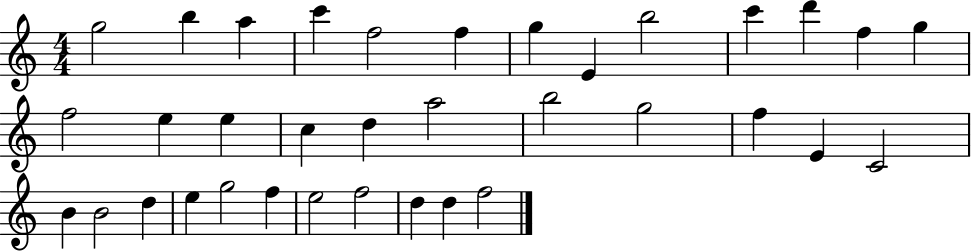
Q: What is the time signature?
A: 4/4